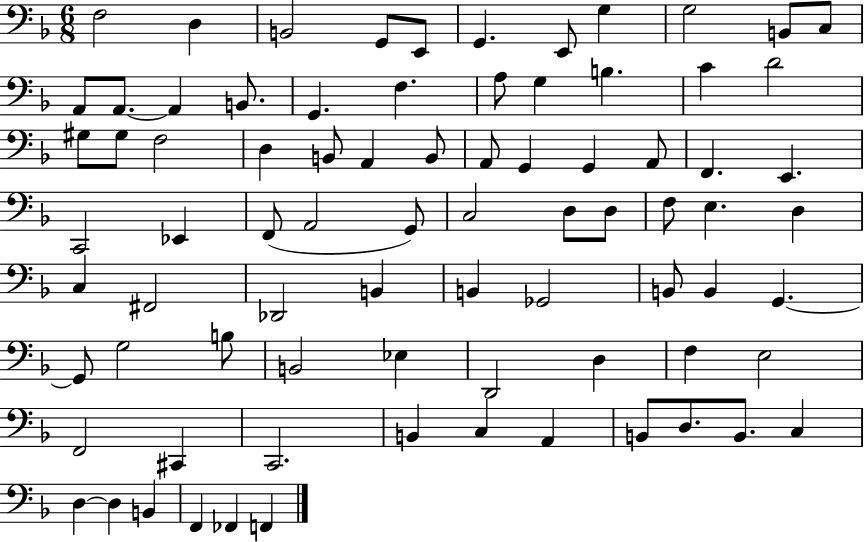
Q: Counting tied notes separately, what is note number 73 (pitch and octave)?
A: B2